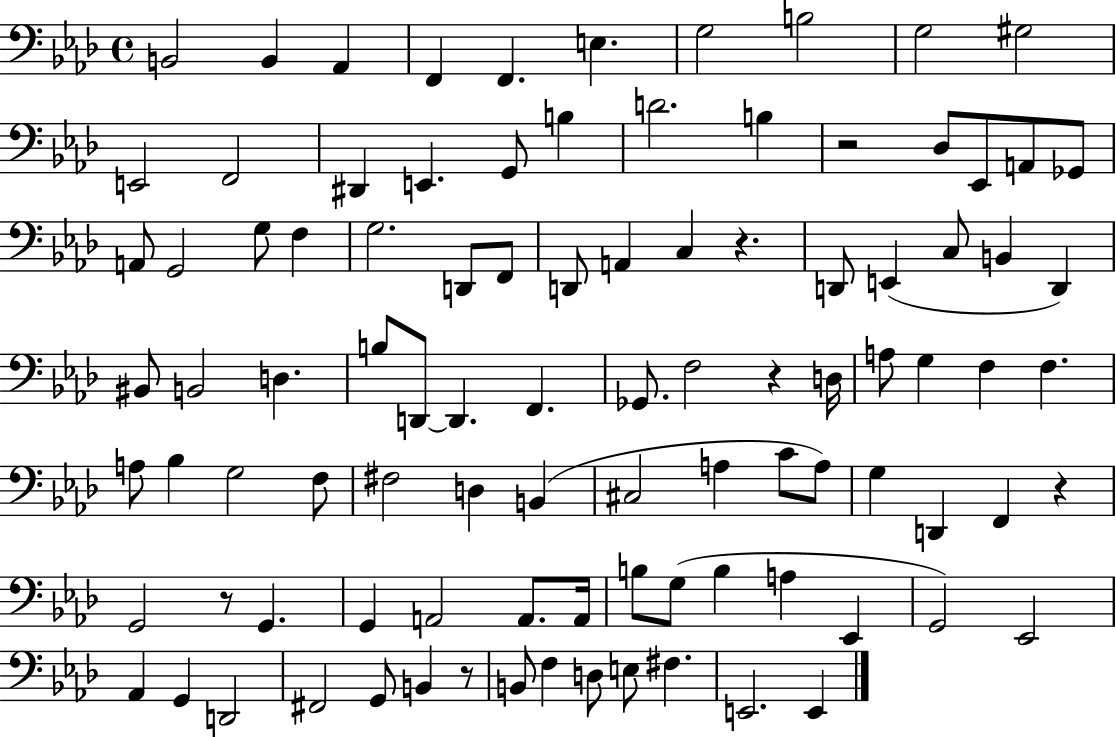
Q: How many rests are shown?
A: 6